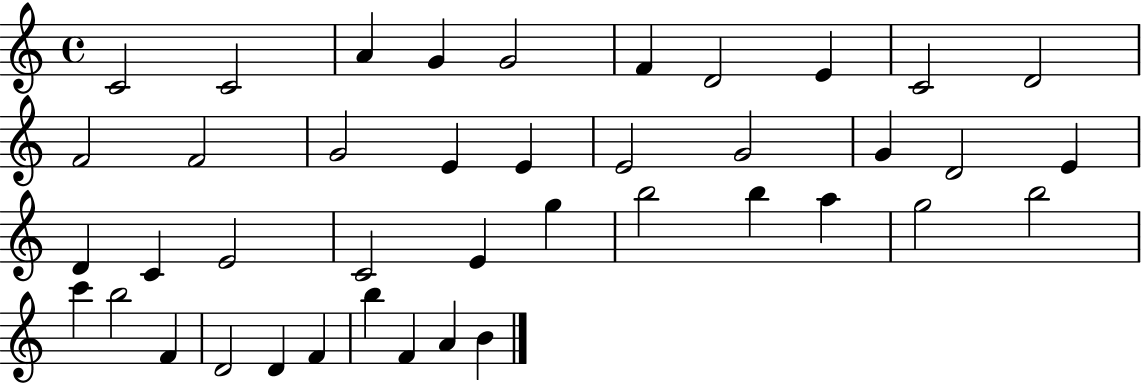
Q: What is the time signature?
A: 4/4